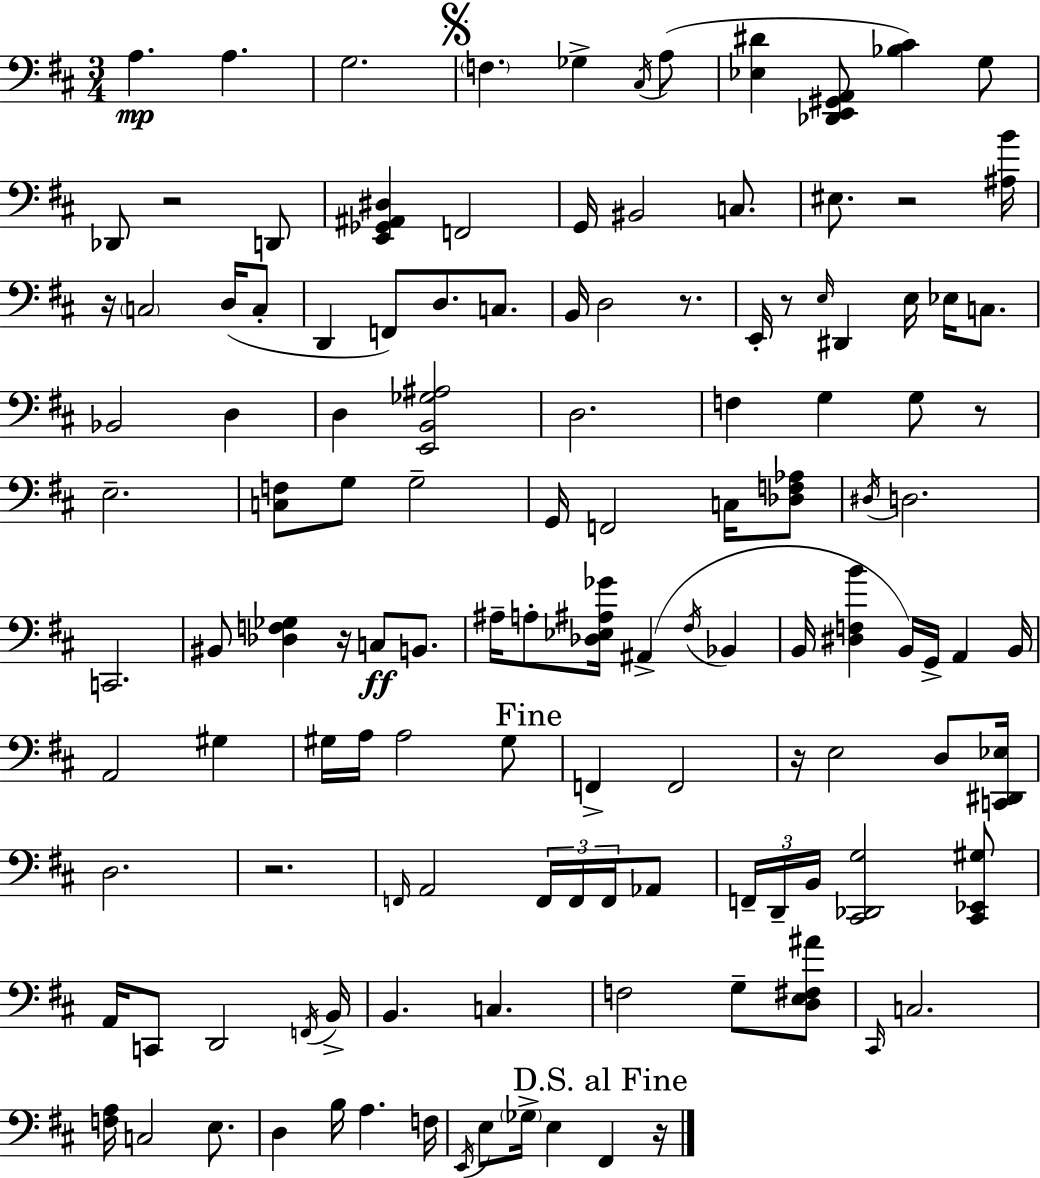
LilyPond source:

{
  \clef bass
  \numericTimeSignature
  \time 3/4
  \key d \major
  a4.\mp a4. | g2. | \mark \markup { \musicglyph "scripts.segno" } \parenthesize f4. ges4-> \acciaccatura { cis16 }( a8 | <ees dis'>4 <des, e, gis, a,>8 <bes cis'>4) g8 | \break des,8 r2 d,8 | <e, ges, ais, dis>4 f,2 | g,16 bis,2 c8. | eis8. r2 <ais b'>16 | \break r16 \parenthesize c2 d16( c8-. | d,4 f,8) d8. c8. | b,16 d2 r8. | e,16-. r8 \grace { e16 } dis,4 e16 ees16 c8. | \break bes,2 d4 | d4 <e, b, ges ais>2 | d2. | f4 g4 g8 r8 | \break e2.-- | <c f>8 g8 g2-- | g,16 f,2 c16 <des f aes>8 | \acciaccatura { dis16 } d2. | \break c,2. | bis,8 <des f ges>4 r16 c8\ff b,8. | ais16-- a8-. <des ees ais ges'>16 ais,4->( \acciaccatura { fis16 } bes,4 | b,16 <dis f b'>4 b,16) g,16-> a,4 b,16 | \break a,2 gis4 | gis16 a16 a2 gis8 | \once \override Score.RehearsalMark.break-visibility = #begin-of-line-invisible \once \override Score.RehearsalMark.self-alignment-X = #RIGHT \mark "Fine" f,4-> f,2 | r16 e2 d8 <c, dis, ees>16 | \break d2. | r2. | \grace { f,16 } a,2 \tuplet 3/2 { f,16 f,16 f,16 } aes,8 | \tuplet 3/2 { f,16-- d,16-- b,16 } <cis, des, g>2 <cis, ees, gis>8 | \break a,16 c,8 d,2 \acciaccatura { f,16 } b,16-> | b,4. c4. | f2 g8-- <d e fis ais'>8 | \grace { cis,16 } c2. | \break <f a>16 c2 e8. | d4 b16 a4. f16 | \acciaccatura { e,16 } e8 \parenthesize ges16-> e4 fis,4 r16 | \once \override Score.RehearsalMark.break-visibility = #begin-of-line-invisible \once \override Score.RehearsalMark.self-alignment-X = #RIGHT \mark "D.S. al Fine" \bar "|."
}